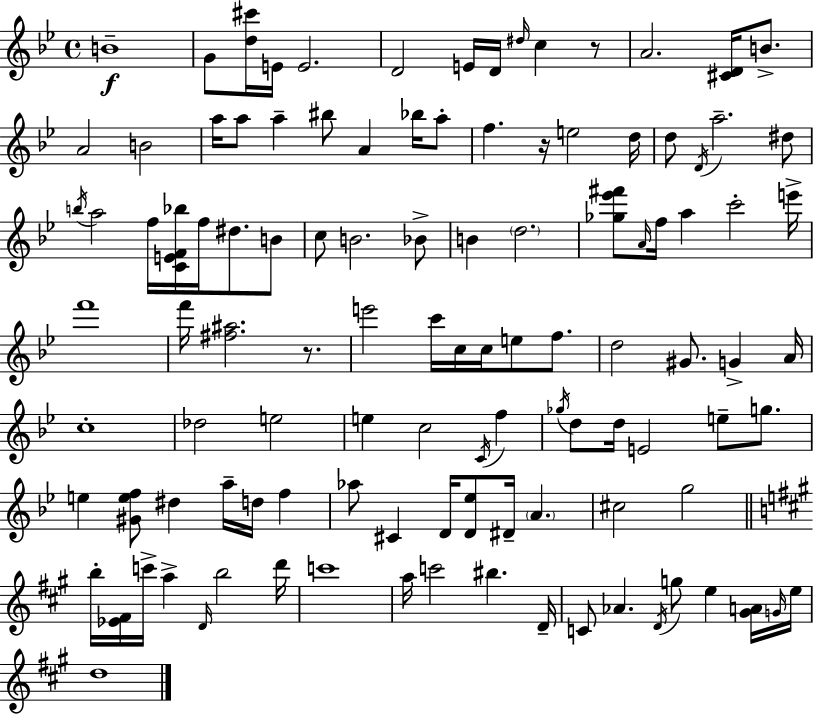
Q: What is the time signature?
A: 4/4